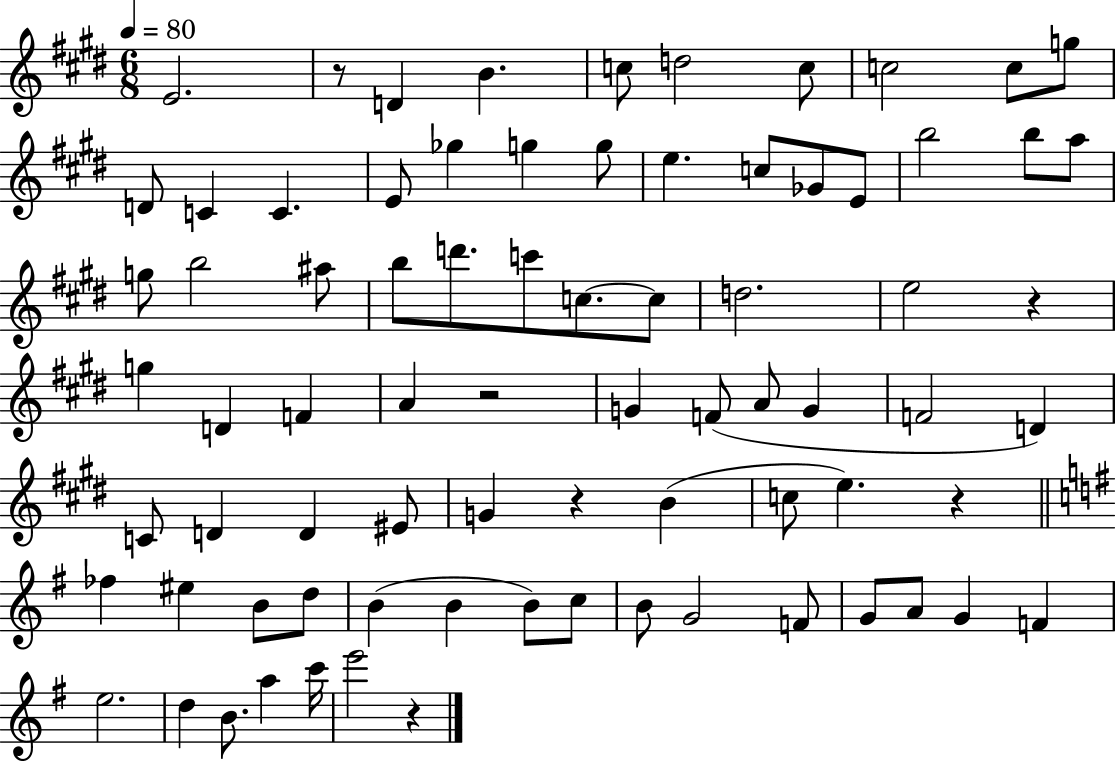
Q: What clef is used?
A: treble